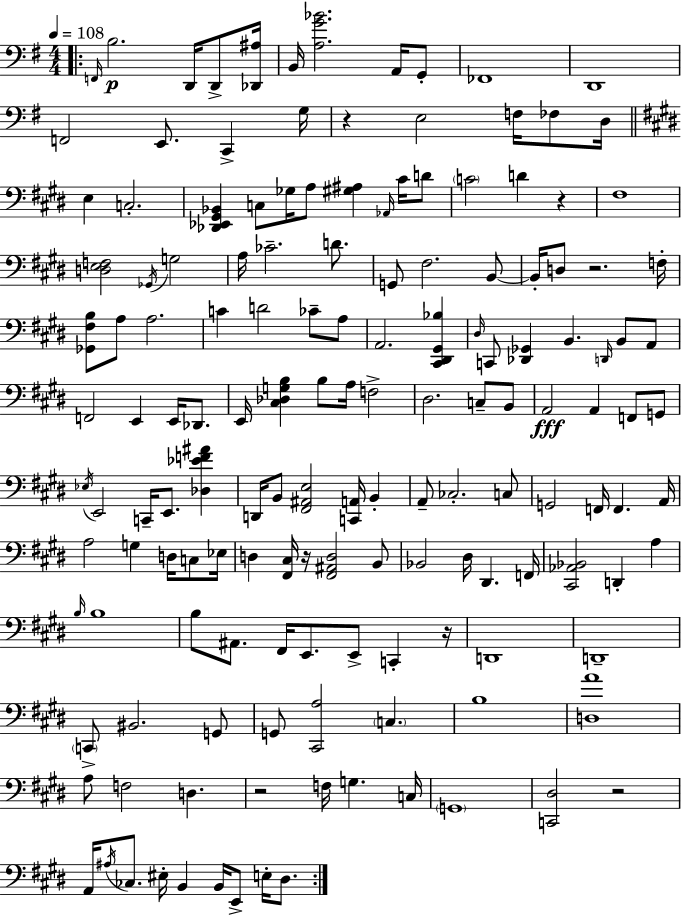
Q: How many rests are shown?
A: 7